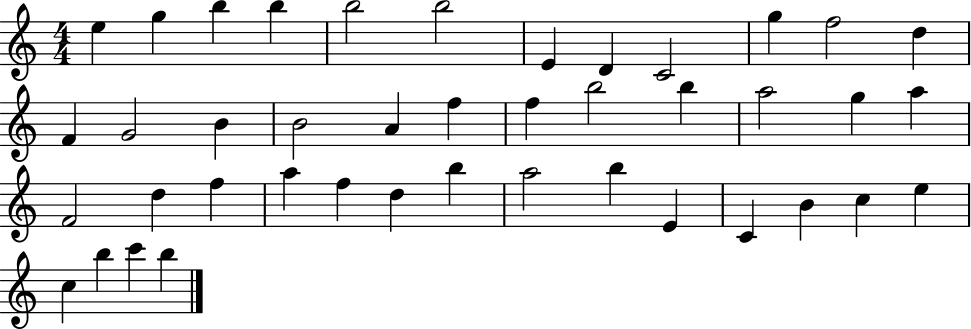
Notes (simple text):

E5/q G5/q B5/q B5/q B5/h B5/h E4/q D4/q C4/h G5/q F5/h D5/q F4/q G4/h B4/q B4/h A4/q F5/q F5/q B5/h B5/q A5/h G5/q A5/q F4/h D5/q F5/q A5/q F5/q D5/q B5/q A5/h B5/q E4/q C4/q B4/q C5/q E5/q C5/q B5/q C6/q B5/q